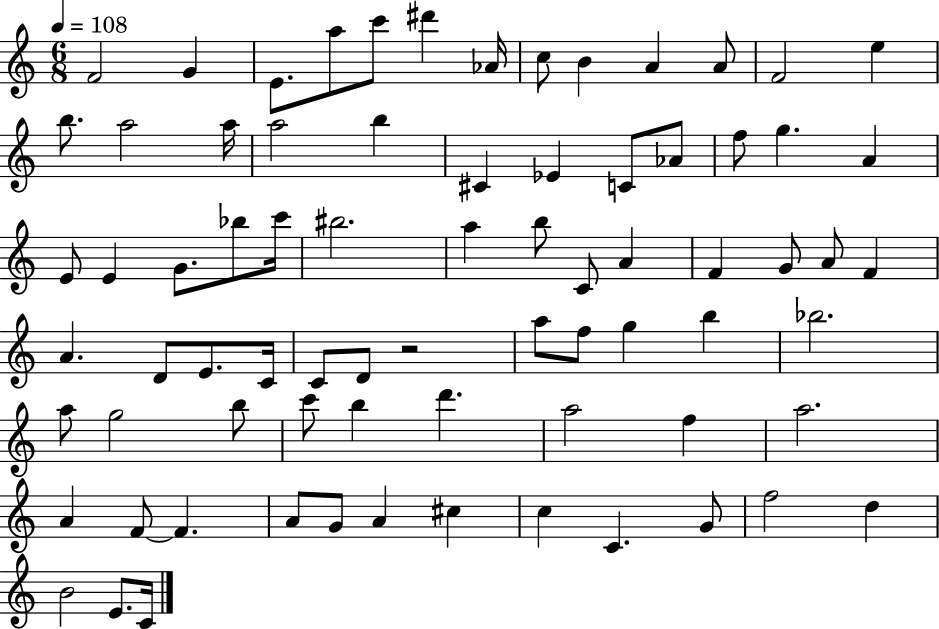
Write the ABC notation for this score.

X:1
T:
M:6/8
L:1/8
Q:1/4=108
K:C
F4 G2 | E3/2 a c' ^d'2 _A/2 | c B2 A2 A | F4 e2 |
b3/2 a4 a/2 | a4 b2 | ^C2 _E2 =C _A | f g3 A2 |
E E2 G3/2 _b c'/2 | ^b6 | a2 b C A2 | F2 G A F2 |
A3 D E3/2 C/2 | C D z4 | a f g2 b2 | _b6 |
a g4 b | c' b2 d'3 | a4 f2 | a6 |
A2 F- F3 | A G A2 ^c2 | c2 C3 G | f4 d2 |
B4 E3/2 C/2 |]